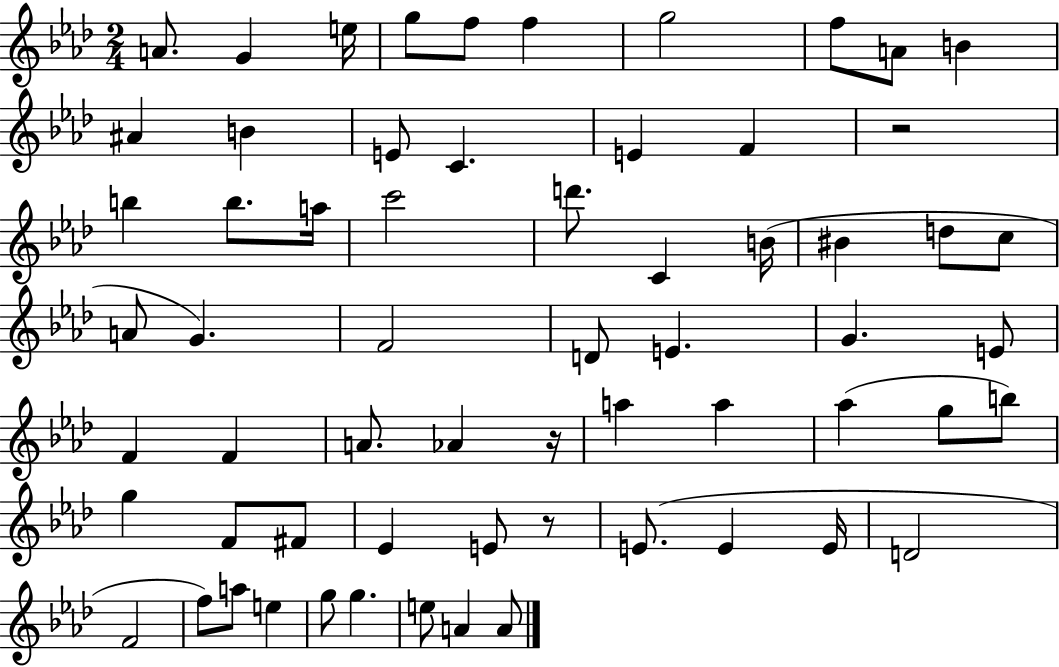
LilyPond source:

{
  \clef treble
  \numericTimeSignature
  \time 2/4
  \key aes \major
  a'8. g'4 e''16 | g''8 f''8 f''4 | g''2 | f''8 a'8 b'4 | \break ais'4 b'4 | e'8 c'4. | e'4 f'4 | r2 | \break b''4 b''8. a''16 | c'''2 | d'''8. c'4 b'16( | bis'4 d''8 c''8 | \break a'8 g'4.) | f'2 | d'8 e'4. | g'4. e'8 | \break f'4 f'4 | a'8. aes'4 r16 | a''4 a''4 | aes''4( g''8 b''8) | \break g''4 f'8 fis'8 | ees'4 e'8 r8 | e'8.( e'4 e'16 | d'2 | \break f'2 | f''8) a''8 e''4 | g''8 g''4. | e''8 a'4 a'8 | \break \bar "|."
}